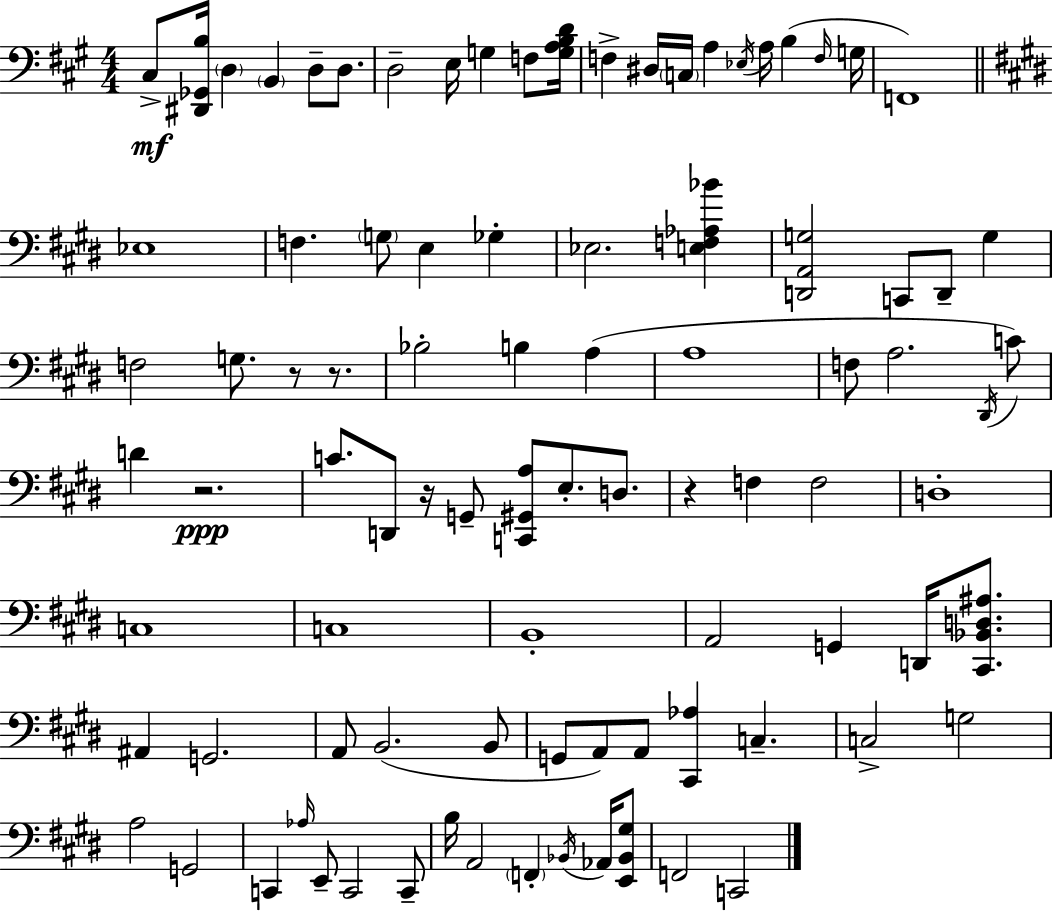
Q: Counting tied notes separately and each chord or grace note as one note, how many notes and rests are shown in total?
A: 91